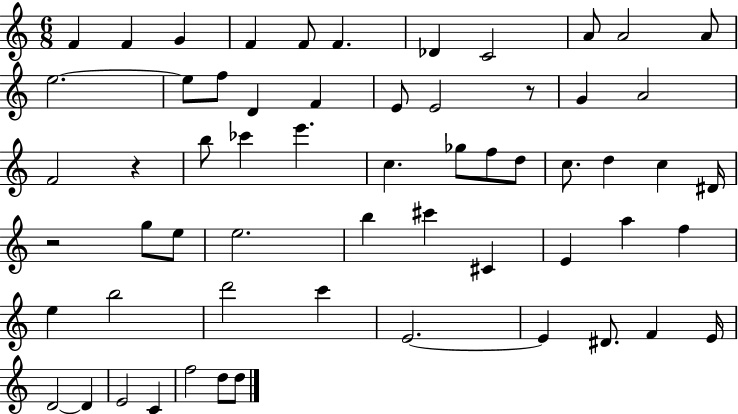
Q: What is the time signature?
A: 6/8